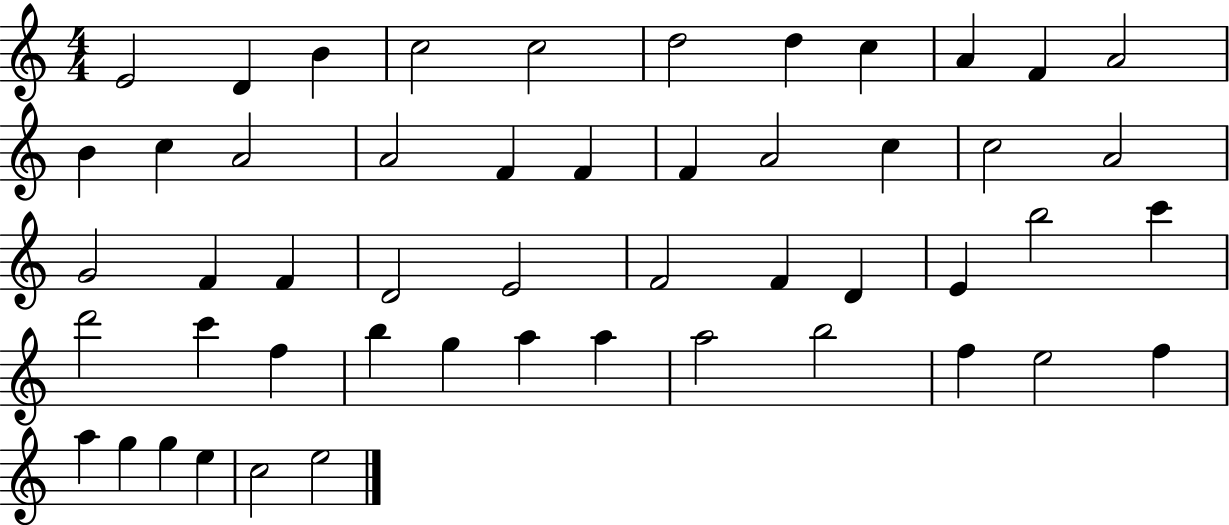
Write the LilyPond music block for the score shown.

{
  \clef treble
  \numericTimeSignature
  \time 4/4
  \key c \major
  e'2 d'4 b'4 | c''2 c''2 | d''2 d''4 c''4 | a'4 f'4 a'2 | \break b'4 c''4 a'2 | a'2 f'4 f'4 | f'4 a'2 c''4 | c''2 a'2 | \break g'2 f'4 f'4 | d'2 e'2 | f'2 f'4 d'4 | e'4 b''2 c'''4 | \break d'''2 c'''4 f''4 | b''4 g''4 a''4 a''4 | a''2 b''2 | f''4 e''2 f''4 | \break a''4 g''4 g''4 e''4 | c''2 e''2 | \bar "|."
}